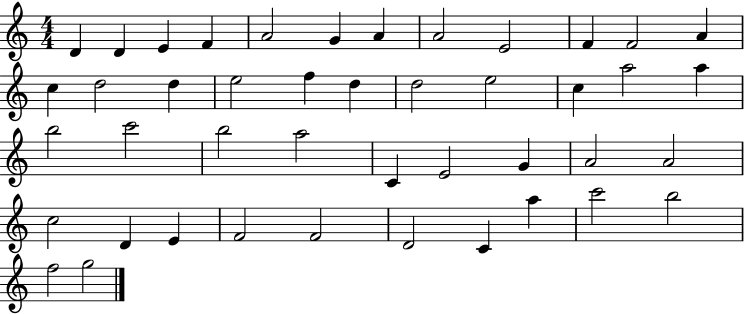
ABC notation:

X:1
T:
M:4/4
L:1/8
K:C
D2 D2 E2 F2 | A4 G2 A2 | A4 E4 | F2 F4 A2 |
c2 d4 d2 | e4 f2 d2 | d4 e4 | c2 a4 a2 |
b4 c'4 | b4 a4 | C2 E4 G2 | A4 A4 |
c4 D2 E2 | F4 F4 | D4 C2 a2 | c'4 b4 |
f4 g4 |]